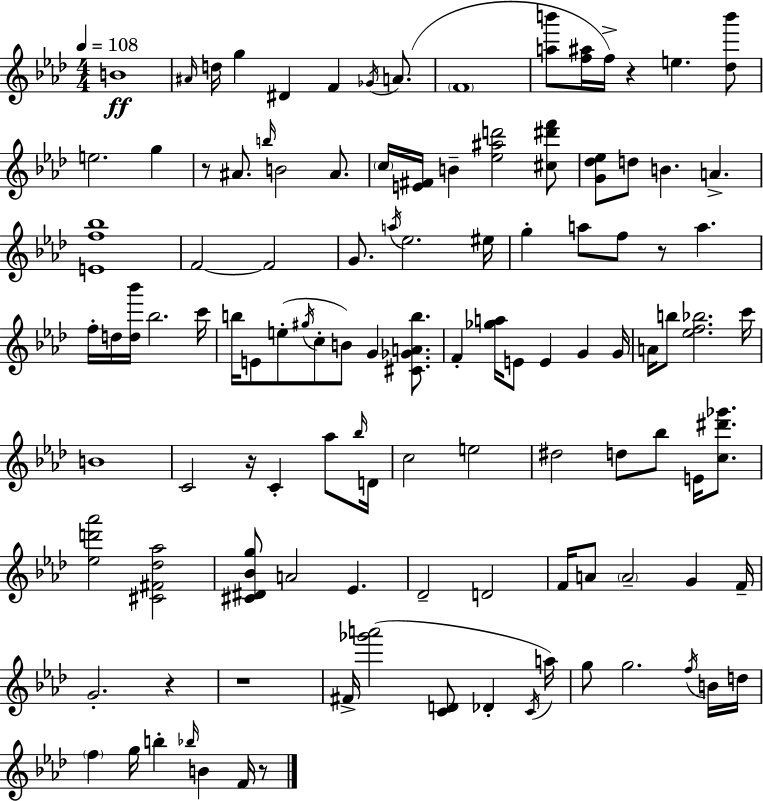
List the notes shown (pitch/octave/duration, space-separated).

B4/w {A#4/s} D5/s G5/q D#4/q F4/q {Gb4/s} A4/e. F4/w [A5,B6]/e [F5,A#5]/s F5/s R/q E5/q. [Db5,B6]/e E5/h. G5/q R/e A#4/e. {B5/s} B4/h A#4/e. C5/s [E4,F#4]/s B4/q [Eb5,A#5,D6]/h [C#5,D#6,F6]/e [G4,Db5,Eb5]/e D5/e B4/q. A4/q. [E4,F5,Bb5]/w F4/h F4/h G4/e. {A5/s} Eb5/h. E#5/s G5/q A5/e F5/e R/e A5/q. F5/s D5/s [D5,Bb6]/s Bb5/h. C6/s B5/s E4/e E5/e {G#5/s} C5/e B4/e G4/q [C#4,Gb4,A4,B5]/e. F4/q [Gb5,A5]/s E4/e E4/q G4/q G4/s A4/s B5/e [Eb5,F5,Bb5]/h. C6/s B4/w C4/h R/s C4/q Ab5/e {Bb5/s} D4/s C5/h E5/h D#5/h D5/e Bb5/e E4/s [C5,D#6,Gb6]/e. [Eb5,D6,Ab6]/h [C#4,F#4,Db5,Ab5]/h [C#4,D#4,Bb4,G5]/e A4/h Eb4/q. Db4/h D4/h F4/s A4/e A4/h G4/q F4/s G4/h. R/q R/w F#4/s [Gb6,A6]/h [C4,D4]/e Db4/q {C4/s} A5/s G5/e G5/h. {F5/s} B4/s D5/s F5/q G5/s B5/q {Bb5/s} B4/q F4/s R/e